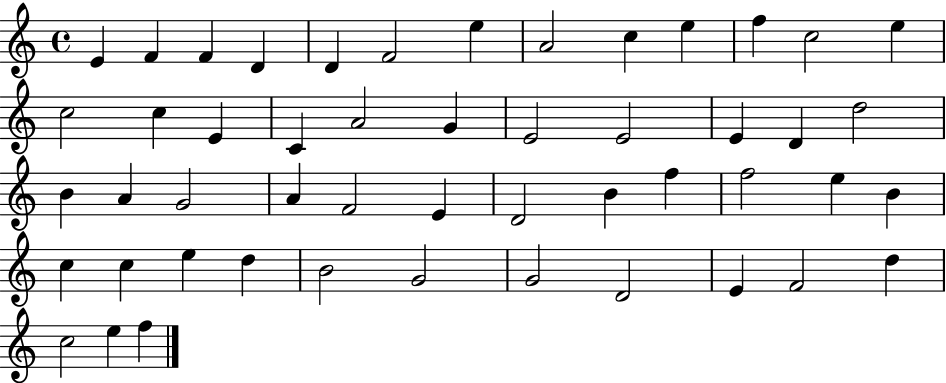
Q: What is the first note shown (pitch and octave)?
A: E4